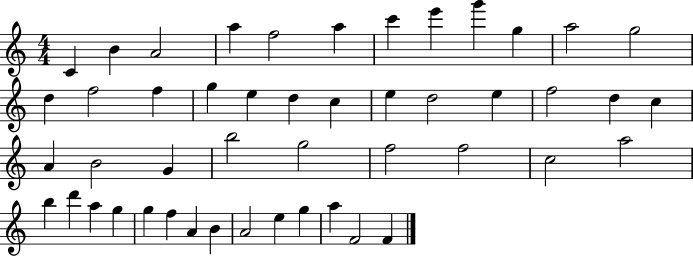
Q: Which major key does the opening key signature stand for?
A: C major